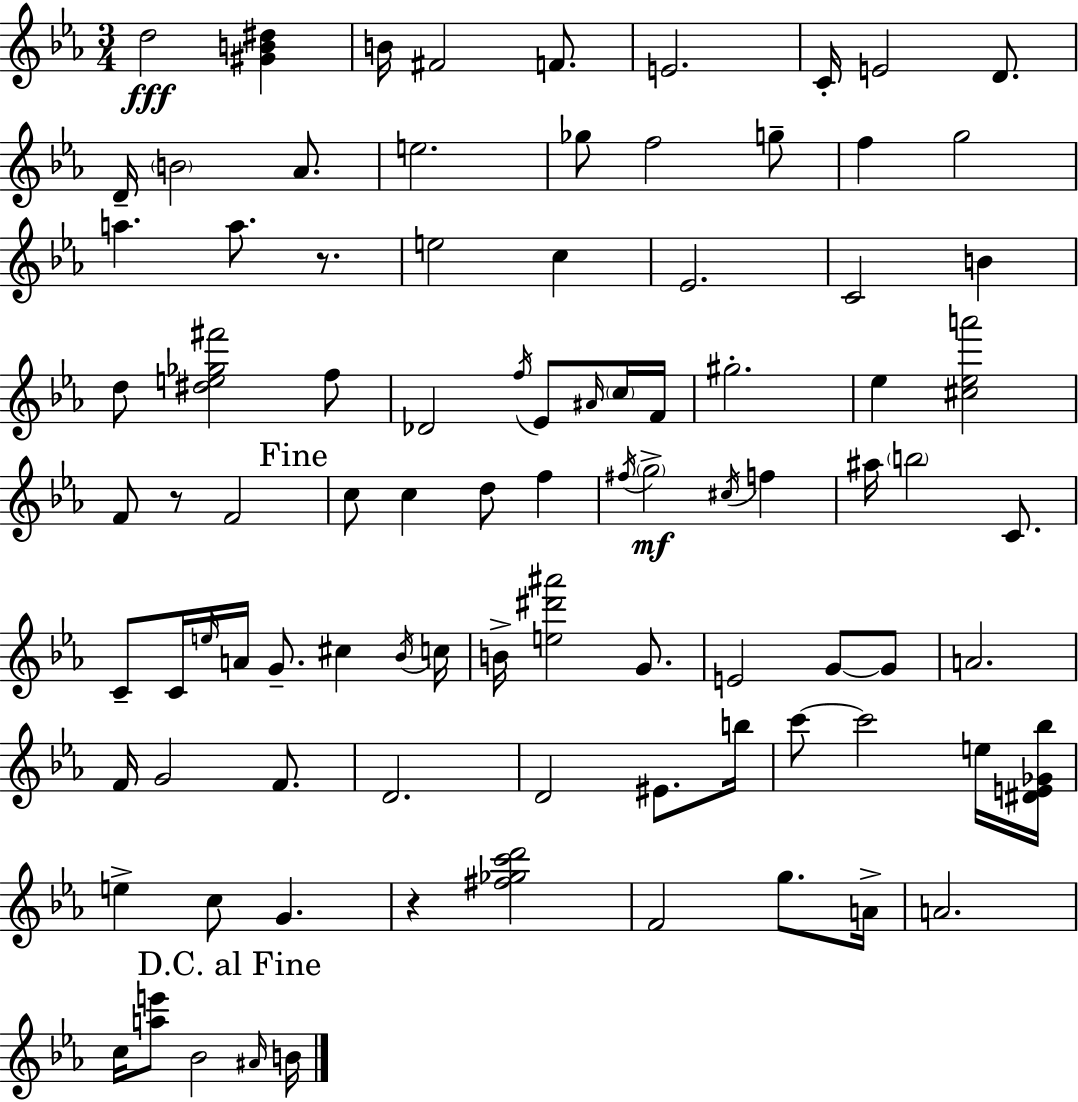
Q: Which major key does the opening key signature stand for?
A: Eb major